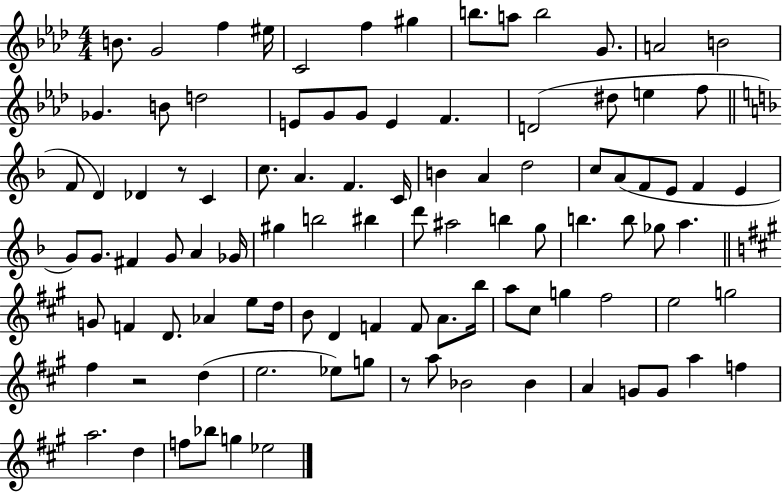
B4/e. G4/h F5/q E#5/s C4/h F5/q G#5/q B5/e. A5/e B5/h G4/e. A4/h B4/h Gb4/q. B4/e D5/h E4/e G4/e G4/e E4/q F4/q. D4/h D#5/e E5/q F5/e F4/e D4/q Db4/q R/e C4/q C5/e. A4/q. F4/q. C4/s B4/q A4/q D5/h C5/e A4/e F4/e E4/e F4/q E4/q G4/e G4/e. F#4/q G4/e A4/q Gb4/s G#5/q B5/h B#5/q D6/e A#5/h B5/q G5/e B5/q. B5/e Gb5/e A5/q. G4/e F4/q D4/e. Ab4/q E5/e D5/s B4/e D4/q F4/q F4/e A4/e. B5/s A5/e C#5/e G5/q F#5/h E5/h G5/h F#5/q R/h D5/q E5/h. Eb5/e G5/e R/e A5/e Bb4/h Bb4/q A4/q G4/e G4/e A5/q F5/q A5/h. D5/q F5/e Bb5/e G5/q Eb5/h